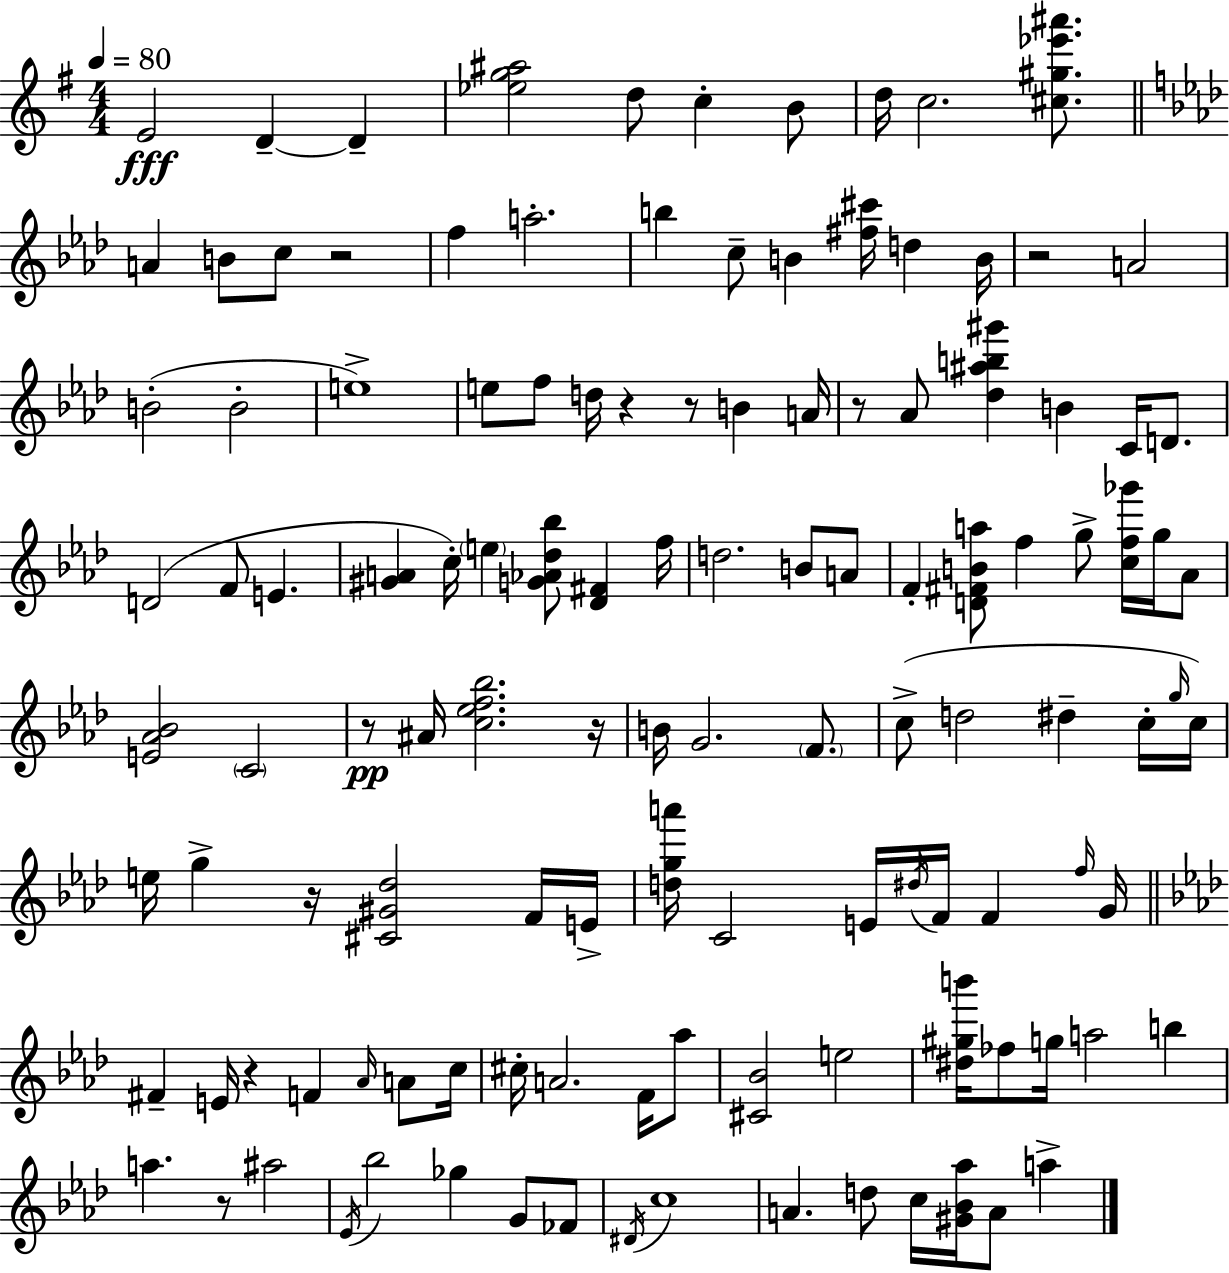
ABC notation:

X:1
T:
M:4/4
L:1/8
Q:1/4=80
K:Em
!fff!E4 !tenuto!D2- !tenuto!D2 | [_eg^a]4 d .c2 B | d/2 c6 [^c^g_e'^a']3/2 ||
K:Ab
=A2 =B c z4 | f2 .=a6 | =b2 !tenuto!c =B2 [^f^c']/2 =d2 =B/2 | z4 =A4 |
(.=B4 .=B4 | !accent!=e8) | =e f =d/2 z2 z =B2 =A/2 | z A [d^a=b^g']2 =B2 C/2 =D3/2 |
(=D4 F =E3 | [^G=A]2 .c/2) =e2 [=G_Adb] [D^F]2 =f/2 | =d6 =B =A | .F2 [=D^F=B=a] =f2 !accent!g [c=f_g']/2 =g/2 _A |
[=EAB]4 C4 | !pp!z ^A/2 [cefb]6 z/2 | =B/2 G6 F3/2 | (!accent!c =d4 !tenuto!^d2 .c/2 {g/2} c/2) |
=e/2 !accent!g2 z/2 [^C^Gd]4 F/2 !accent!=E/2 | [=dg=a']/2 C4 =E/2 {/^d/2} F/2 F2 {f/2} G/2 ||
K:Ab
!tenuto!^F2 =E/2 z2 =F2 {A/2} =A c/2 | .^c/2 =A6 F/2 _a | [^CB]4 =e4 | [^d^g=b']/2 _f =g/2 =a4 =b2 |
=a3 z ^a4 | {/E/2} b4 _g2 =G _F | {/^D/2} c8 | =A3 =d c/2 [^GB_a]/2 =A !accent!=a2 |]